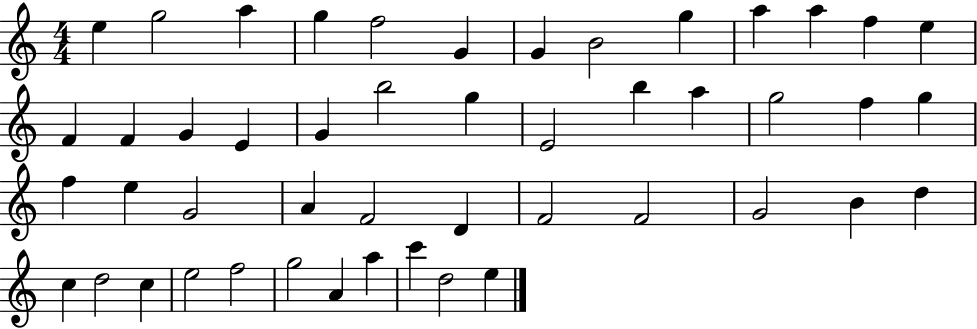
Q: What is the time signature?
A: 4/4